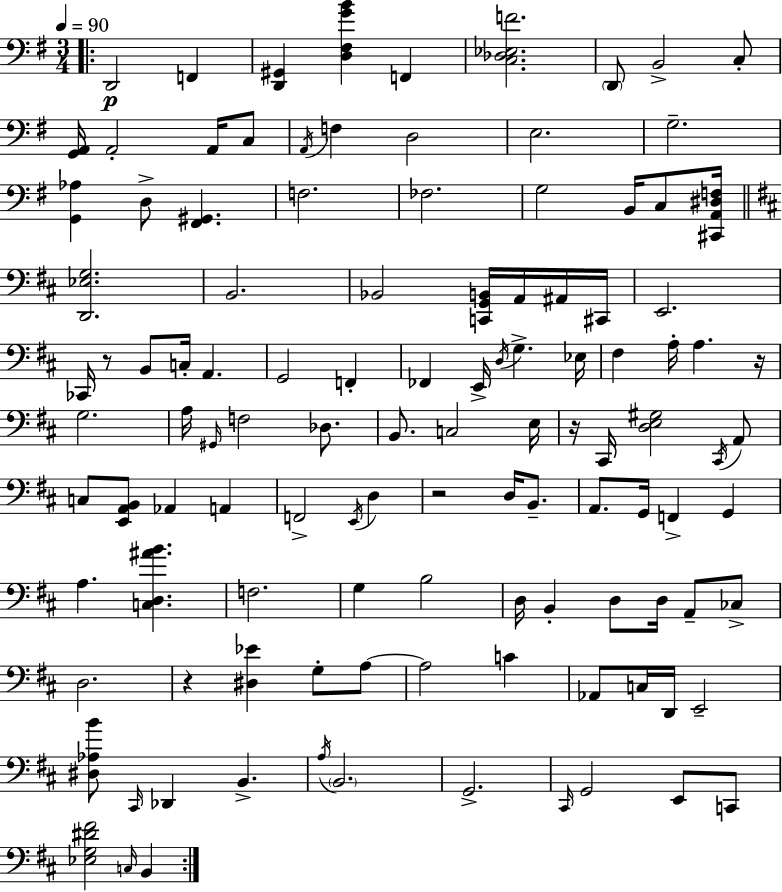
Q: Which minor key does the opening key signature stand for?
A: E minor